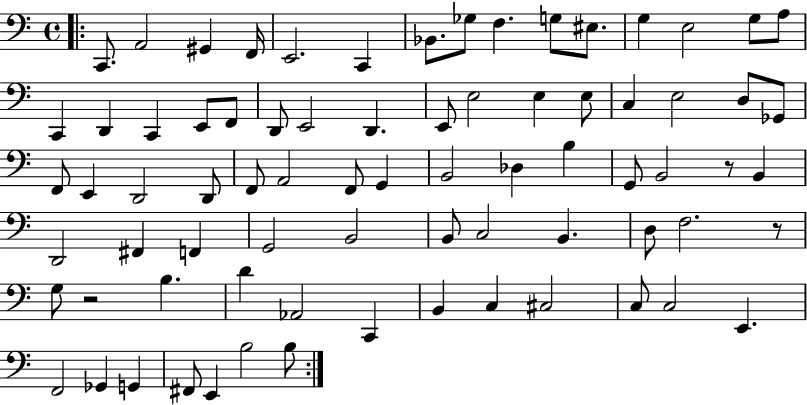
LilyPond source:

{
  \clef bass
  \time 4/4
  \defaultTimeSignature
  \key c \major
  \repeat volta 2 { \bar ".|:" c,8. a,2 gis,4 f,16 | e,2. c,4 | bes,8. ges8 f4. g8 eis8. | g4 e2 g8 a8 | \break c,4 d,4 c,4 e,8 f,8 | d,8 e,2 d,4. | e,8 e2 e4 e8 | c4 e2 d8 ges,8 | \break f,8 e,4 d,2 d,8 | f,8 a,2 f,8 g,4 | b,2 des4 b4 | g,8 b,2 r8 b,4 | \break d,2 fis,4 f,4 | g,2 b,2 | b,8 c2 b,4. | d8 f2. r8 | \break g8 r2 b4. | d'4 aes,2 c,4 | b,4 c4 cis2 | c8 c2 e,4. | \break f,2 ges,4 g,4 | fis,8 e,4 b2 b8 | }
}